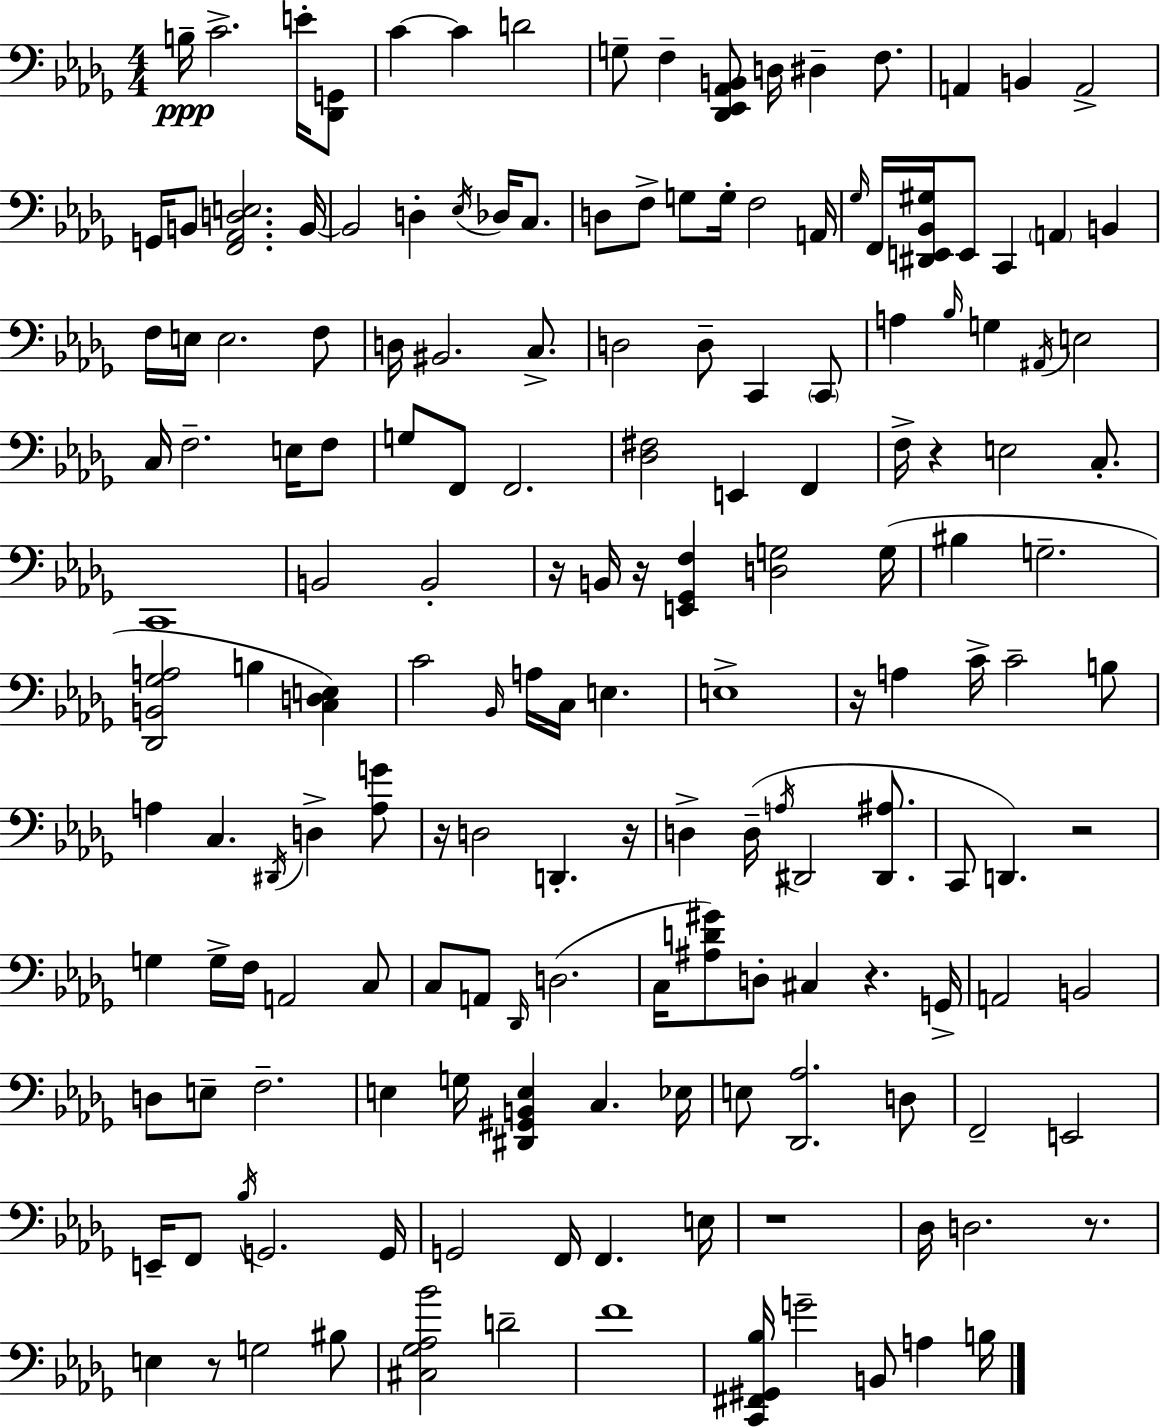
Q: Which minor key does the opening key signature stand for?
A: Bb minor